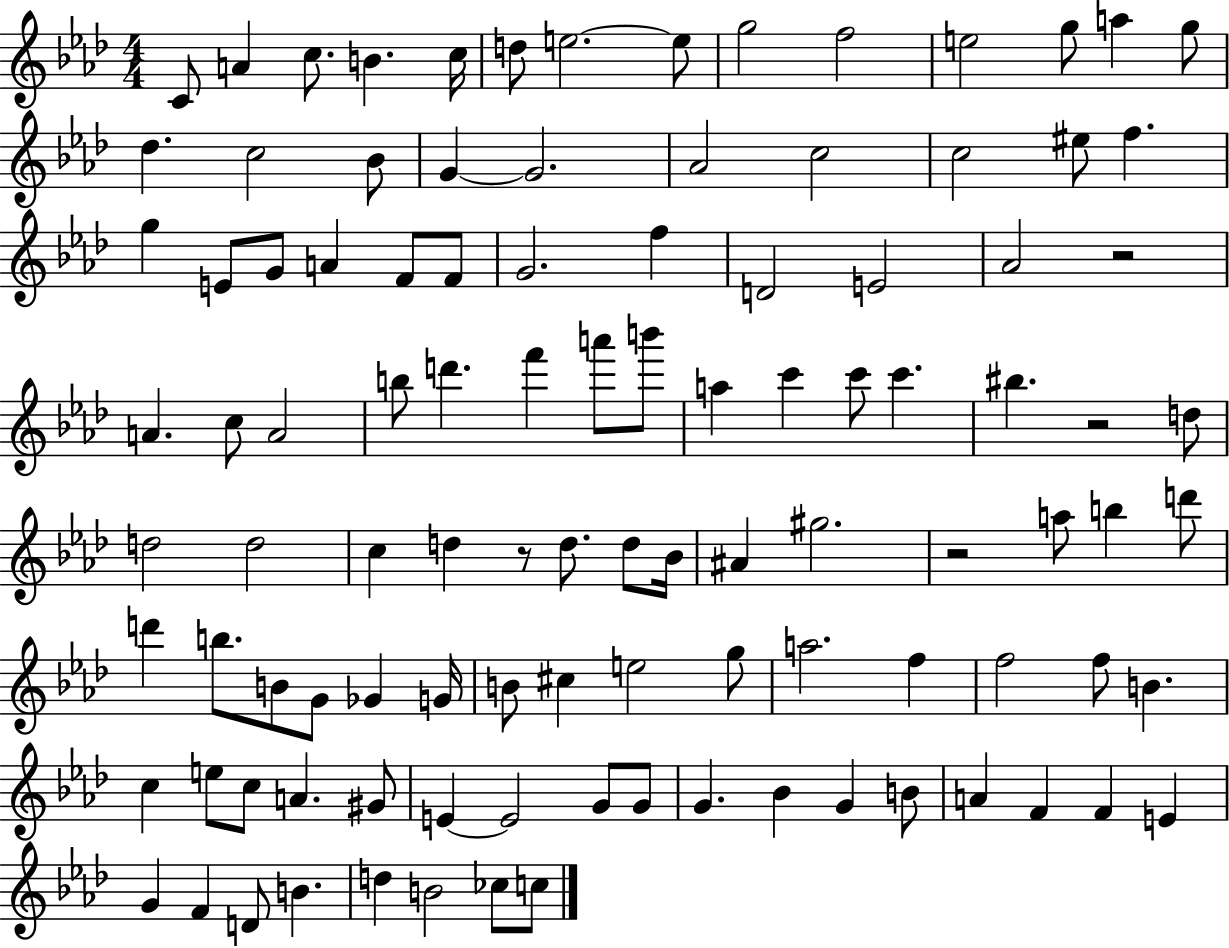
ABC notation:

X:1
T:
M:4/4
L:1/8
K:Ab
C =A2 c3/2 =B3 c/2 | =d =e6- =e | g4 f4 | =e4 g =a2 g |
d3 c4 B | G2- G6 | A4 c4 | c4 ^e f3 |
g2 =E G =A2 F F | G6 f2 | =D4 =E4 | A4 z4 |
=A3 c =A4 | =b =d'3 f'2 =a' =b' | =a2 c'2 c' c'3 | ^b3 z4 =d |
=d4 =d4 | c2 =d2 z =d3/2 =d B/2 | ^A2 ^g6 | z4 =a =b2 =d' |
=d'2 =b3/2 =B G _G2 =G/2 | =B ^c2 =e4 g | =a6 f2 | f4 f =B3 |
c2 =e c =A3 ^G | =E2- =E4 G G | G3 B2 G2 =B | =A2 F2 F2 =E2 |
G2 F2 =D =B3 | =d2 =B4 _c =c |]